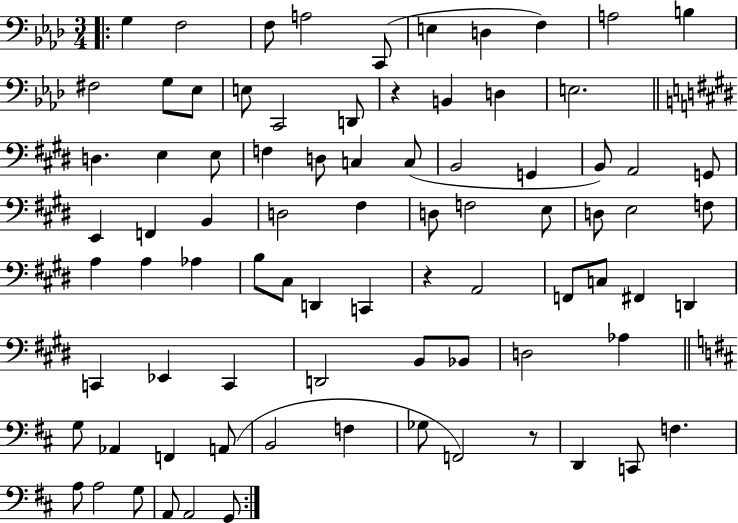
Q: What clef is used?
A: bass